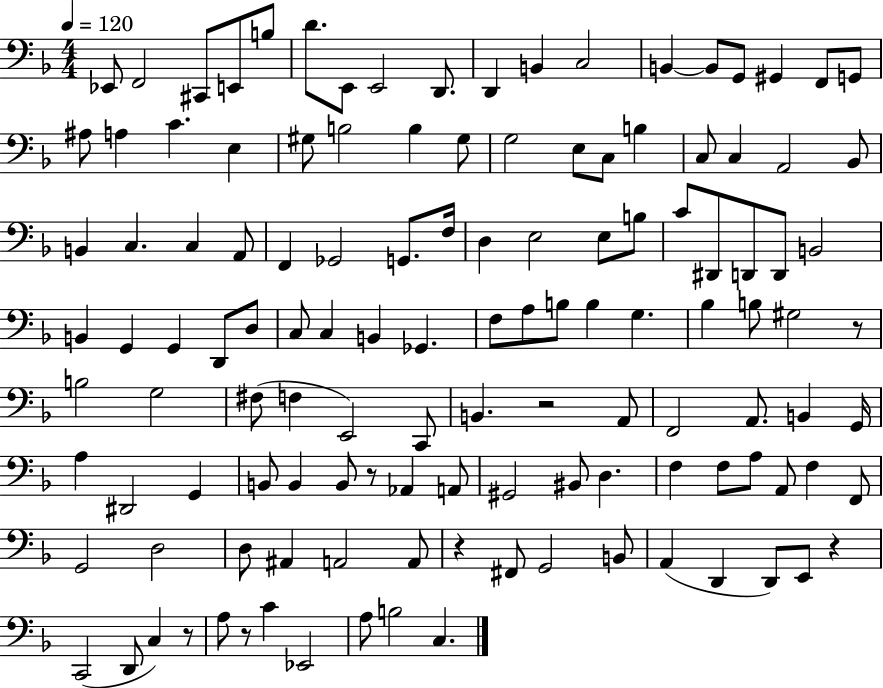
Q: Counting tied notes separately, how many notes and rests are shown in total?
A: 126